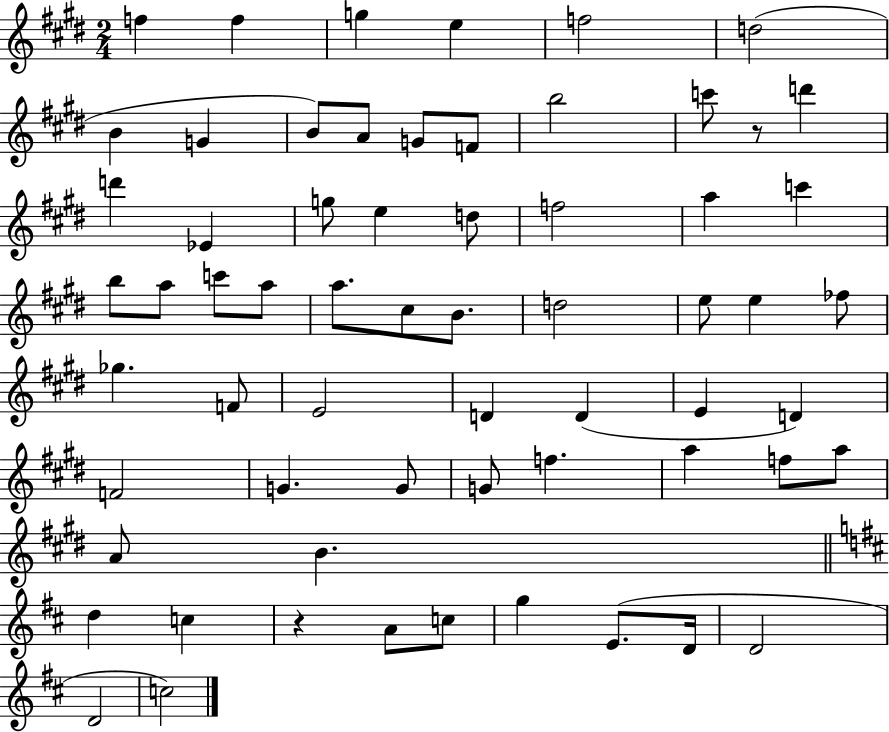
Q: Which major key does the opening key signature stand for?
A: E major